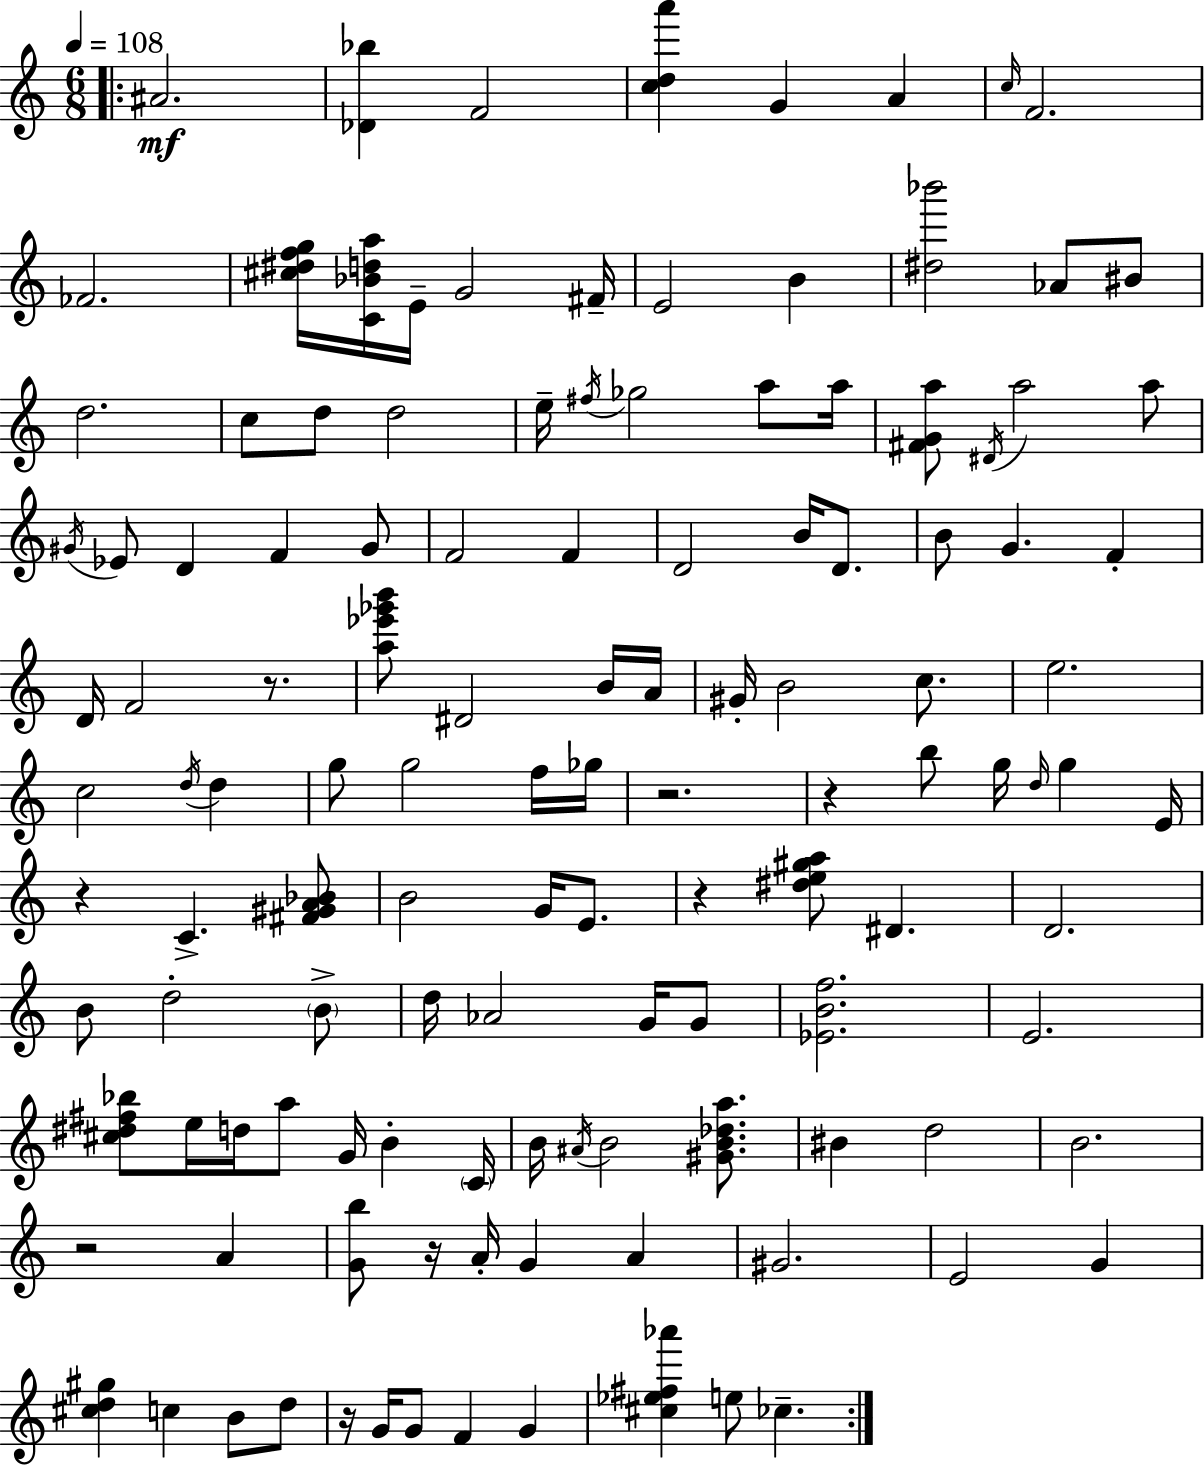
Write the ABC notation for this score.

X:1
T:
M:6/8
L:1/8
Q:1/4=108
K:C
|: !mf!^A6 | [_D_b]2 F4 | [cda']2 G2 A2 | {c/2} F6 |
_F6 | [^c^dfg]/2 [=C_B=da]/2 !tenuto!E/2 G4 !tenuto!^F/2 | E4 B2 | [^d_b']4 _A ^B |
d6 | c d d4 | !tenuto!e/2 {/^f/2} _g4 a a/2 | [^FGa] {/^D/2} a4 a |
{/^G/2} _E D2 F2 ^G | F4 F2 | D4 B/2 D3/2 | B G3 .F2 |
D/2 F4 z3/2 | [a_e'_g'b'] ^D4 B/2 A/2 | .^G/2 B4 c3/2 | e6 |
c4 {/d/2} d2 | g g4 f/2 _g/2 | z6 | z2 b g/2 {d/2} g2 E/2 |
z2 !accent!C3 [^F^GA_B] | B4 G/2 E3/2 | z2 [^de^ga] ^D3 | D6 |
B .d4 !accent!B | d/2 _A4 G/2 G | [_EBf]6 | E6 |
[^c^d^f_b] e/2 =d/2 a G/2 .=B2 =C/2 | B/2 {/^A/2} B4 [^GB_d=a]3/2 | ^B2 d4 | B6 |
z4 A2 | [Gb] z/2 .A/2 G2 A2 | ^G6 | E4 G2 |
[^cd^g]2 =c2 B d | z/2 G/2 G F2 G2 | [^c_e^f_a']2 =e !tenuto!_c3 :|